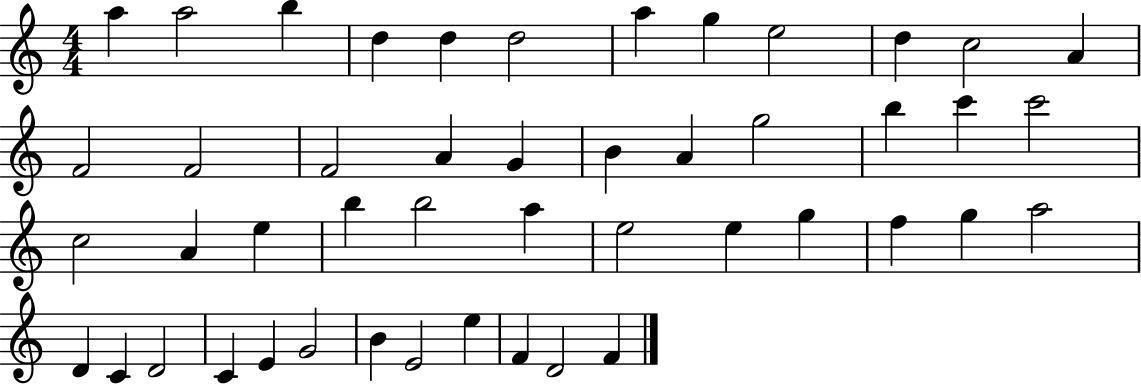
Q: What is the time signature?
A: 4/4